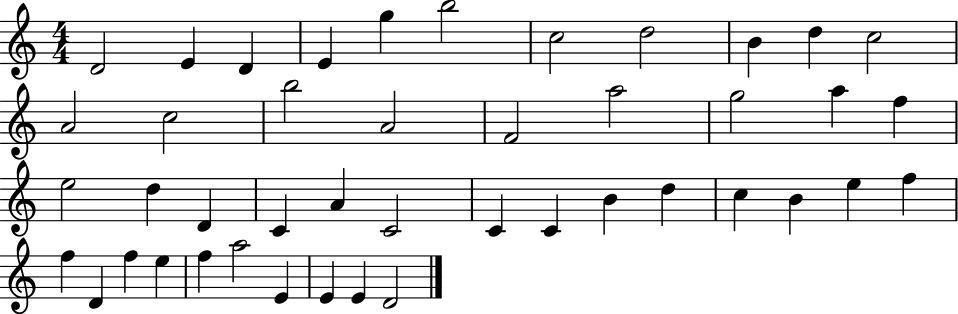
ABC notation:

X:1
T:
M:4/4
L:1/8
K:C
D4 E2 D2 | E2 g2 b4 | c4 d4 | B2 d2 c4 |
A4 c4 | b4 A4 | F4 a4 | g4 a2 f2 |
e4 d2 D2 | C2 A2 C4 | C2 C2 B2 d2 | c2 B2 e2 f2 |
f2 D2 f2 e2 | f2 a4 E2 | E2 E2 D4 |]